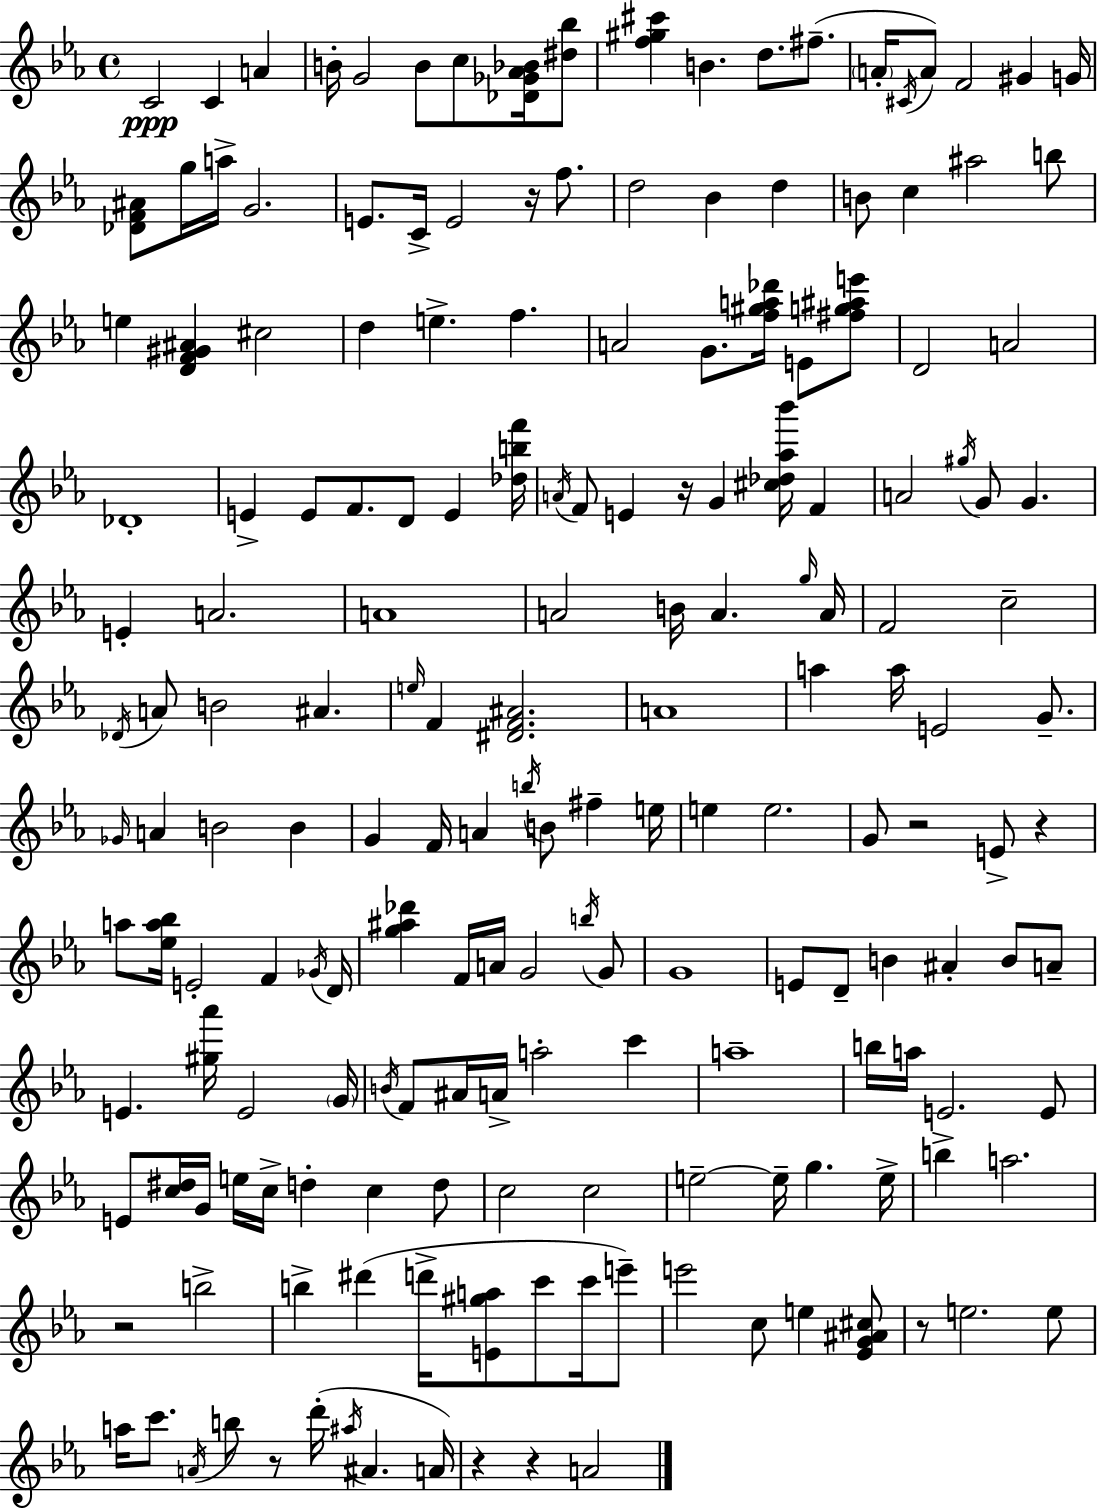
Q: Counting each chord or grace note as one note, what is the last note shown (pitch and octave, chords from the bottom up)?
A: A4